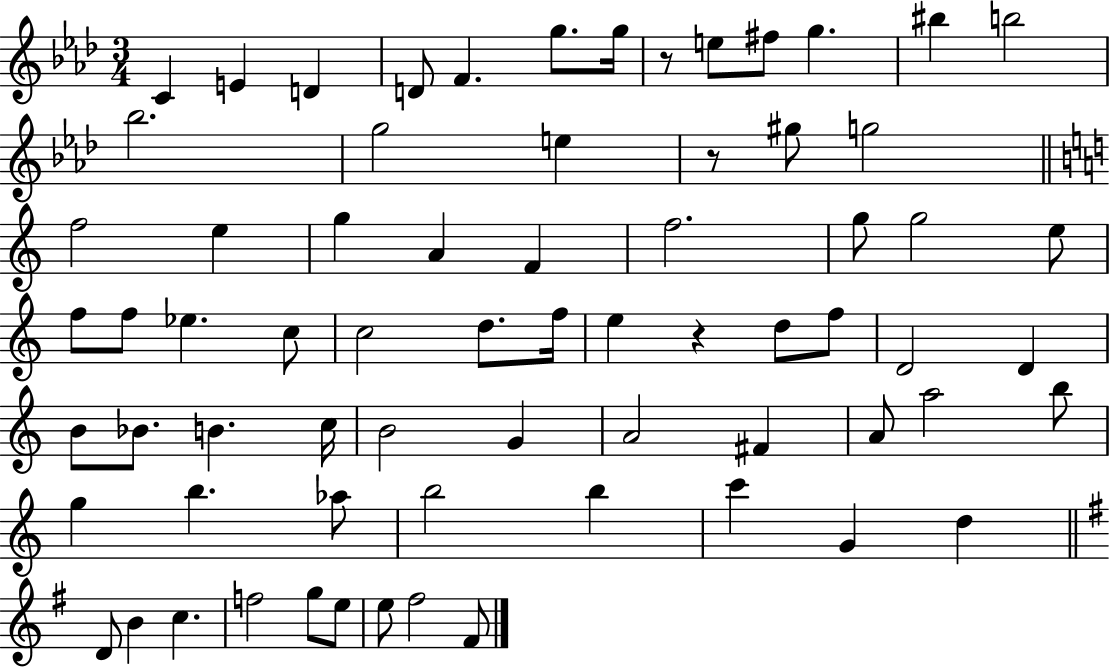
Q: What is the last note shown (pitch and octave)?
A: F#4